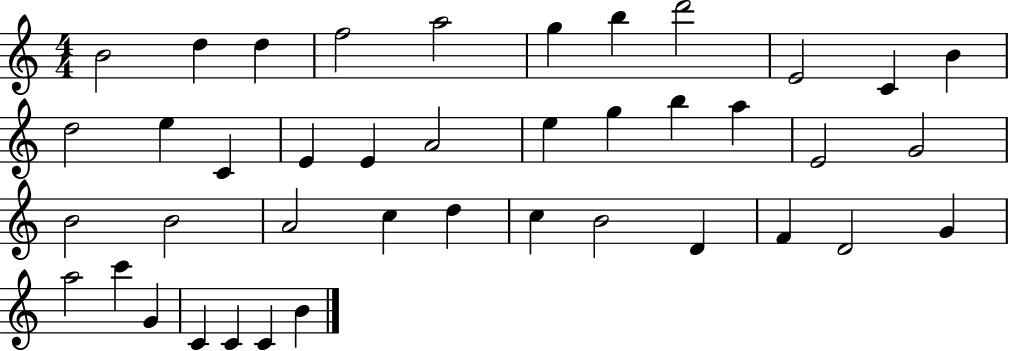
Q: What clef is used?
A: treble